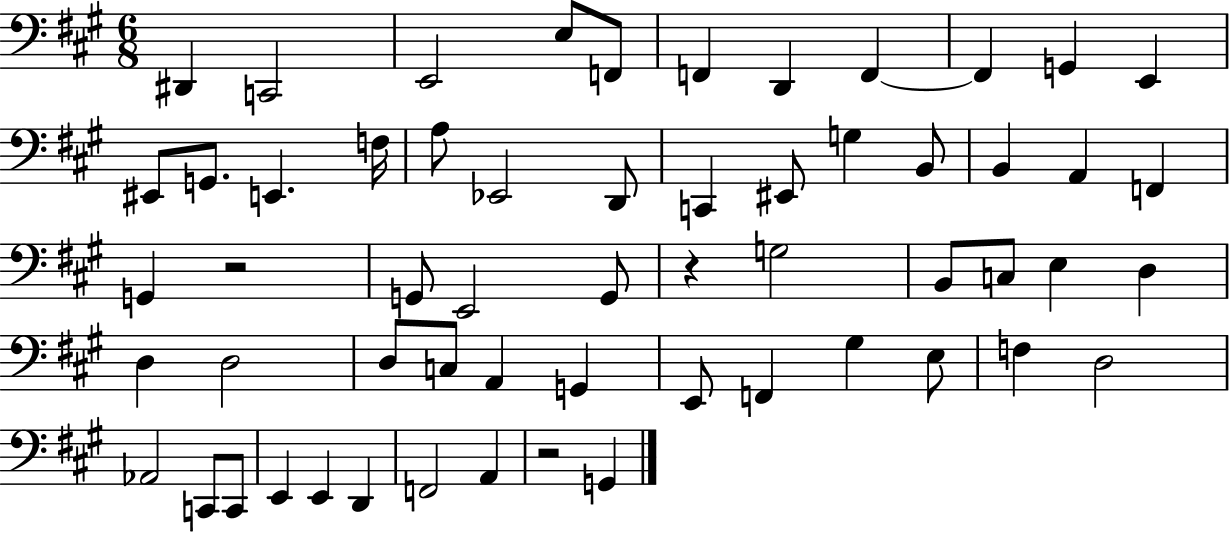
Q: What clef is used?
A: bass